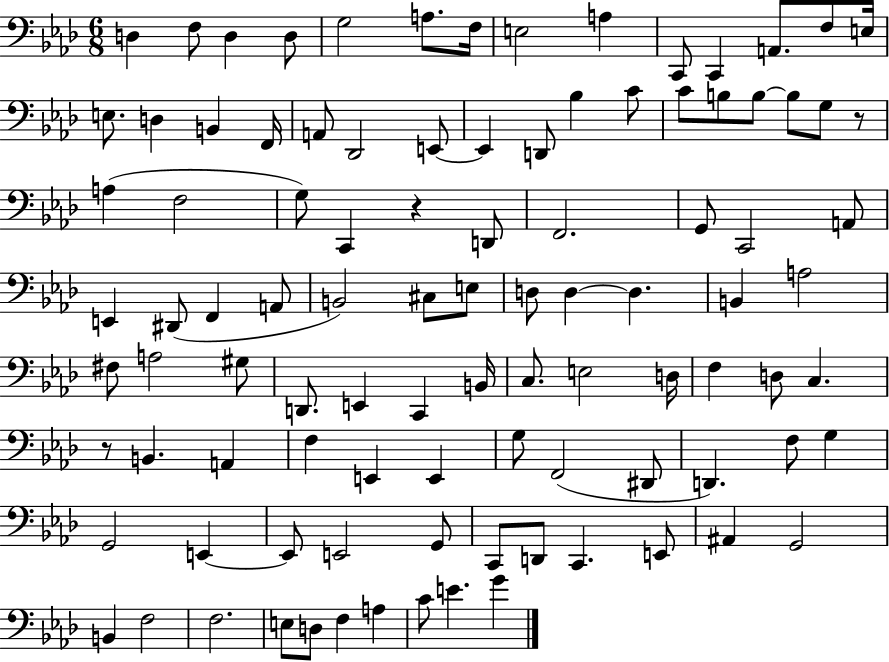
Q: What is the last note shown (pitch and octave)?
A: G4